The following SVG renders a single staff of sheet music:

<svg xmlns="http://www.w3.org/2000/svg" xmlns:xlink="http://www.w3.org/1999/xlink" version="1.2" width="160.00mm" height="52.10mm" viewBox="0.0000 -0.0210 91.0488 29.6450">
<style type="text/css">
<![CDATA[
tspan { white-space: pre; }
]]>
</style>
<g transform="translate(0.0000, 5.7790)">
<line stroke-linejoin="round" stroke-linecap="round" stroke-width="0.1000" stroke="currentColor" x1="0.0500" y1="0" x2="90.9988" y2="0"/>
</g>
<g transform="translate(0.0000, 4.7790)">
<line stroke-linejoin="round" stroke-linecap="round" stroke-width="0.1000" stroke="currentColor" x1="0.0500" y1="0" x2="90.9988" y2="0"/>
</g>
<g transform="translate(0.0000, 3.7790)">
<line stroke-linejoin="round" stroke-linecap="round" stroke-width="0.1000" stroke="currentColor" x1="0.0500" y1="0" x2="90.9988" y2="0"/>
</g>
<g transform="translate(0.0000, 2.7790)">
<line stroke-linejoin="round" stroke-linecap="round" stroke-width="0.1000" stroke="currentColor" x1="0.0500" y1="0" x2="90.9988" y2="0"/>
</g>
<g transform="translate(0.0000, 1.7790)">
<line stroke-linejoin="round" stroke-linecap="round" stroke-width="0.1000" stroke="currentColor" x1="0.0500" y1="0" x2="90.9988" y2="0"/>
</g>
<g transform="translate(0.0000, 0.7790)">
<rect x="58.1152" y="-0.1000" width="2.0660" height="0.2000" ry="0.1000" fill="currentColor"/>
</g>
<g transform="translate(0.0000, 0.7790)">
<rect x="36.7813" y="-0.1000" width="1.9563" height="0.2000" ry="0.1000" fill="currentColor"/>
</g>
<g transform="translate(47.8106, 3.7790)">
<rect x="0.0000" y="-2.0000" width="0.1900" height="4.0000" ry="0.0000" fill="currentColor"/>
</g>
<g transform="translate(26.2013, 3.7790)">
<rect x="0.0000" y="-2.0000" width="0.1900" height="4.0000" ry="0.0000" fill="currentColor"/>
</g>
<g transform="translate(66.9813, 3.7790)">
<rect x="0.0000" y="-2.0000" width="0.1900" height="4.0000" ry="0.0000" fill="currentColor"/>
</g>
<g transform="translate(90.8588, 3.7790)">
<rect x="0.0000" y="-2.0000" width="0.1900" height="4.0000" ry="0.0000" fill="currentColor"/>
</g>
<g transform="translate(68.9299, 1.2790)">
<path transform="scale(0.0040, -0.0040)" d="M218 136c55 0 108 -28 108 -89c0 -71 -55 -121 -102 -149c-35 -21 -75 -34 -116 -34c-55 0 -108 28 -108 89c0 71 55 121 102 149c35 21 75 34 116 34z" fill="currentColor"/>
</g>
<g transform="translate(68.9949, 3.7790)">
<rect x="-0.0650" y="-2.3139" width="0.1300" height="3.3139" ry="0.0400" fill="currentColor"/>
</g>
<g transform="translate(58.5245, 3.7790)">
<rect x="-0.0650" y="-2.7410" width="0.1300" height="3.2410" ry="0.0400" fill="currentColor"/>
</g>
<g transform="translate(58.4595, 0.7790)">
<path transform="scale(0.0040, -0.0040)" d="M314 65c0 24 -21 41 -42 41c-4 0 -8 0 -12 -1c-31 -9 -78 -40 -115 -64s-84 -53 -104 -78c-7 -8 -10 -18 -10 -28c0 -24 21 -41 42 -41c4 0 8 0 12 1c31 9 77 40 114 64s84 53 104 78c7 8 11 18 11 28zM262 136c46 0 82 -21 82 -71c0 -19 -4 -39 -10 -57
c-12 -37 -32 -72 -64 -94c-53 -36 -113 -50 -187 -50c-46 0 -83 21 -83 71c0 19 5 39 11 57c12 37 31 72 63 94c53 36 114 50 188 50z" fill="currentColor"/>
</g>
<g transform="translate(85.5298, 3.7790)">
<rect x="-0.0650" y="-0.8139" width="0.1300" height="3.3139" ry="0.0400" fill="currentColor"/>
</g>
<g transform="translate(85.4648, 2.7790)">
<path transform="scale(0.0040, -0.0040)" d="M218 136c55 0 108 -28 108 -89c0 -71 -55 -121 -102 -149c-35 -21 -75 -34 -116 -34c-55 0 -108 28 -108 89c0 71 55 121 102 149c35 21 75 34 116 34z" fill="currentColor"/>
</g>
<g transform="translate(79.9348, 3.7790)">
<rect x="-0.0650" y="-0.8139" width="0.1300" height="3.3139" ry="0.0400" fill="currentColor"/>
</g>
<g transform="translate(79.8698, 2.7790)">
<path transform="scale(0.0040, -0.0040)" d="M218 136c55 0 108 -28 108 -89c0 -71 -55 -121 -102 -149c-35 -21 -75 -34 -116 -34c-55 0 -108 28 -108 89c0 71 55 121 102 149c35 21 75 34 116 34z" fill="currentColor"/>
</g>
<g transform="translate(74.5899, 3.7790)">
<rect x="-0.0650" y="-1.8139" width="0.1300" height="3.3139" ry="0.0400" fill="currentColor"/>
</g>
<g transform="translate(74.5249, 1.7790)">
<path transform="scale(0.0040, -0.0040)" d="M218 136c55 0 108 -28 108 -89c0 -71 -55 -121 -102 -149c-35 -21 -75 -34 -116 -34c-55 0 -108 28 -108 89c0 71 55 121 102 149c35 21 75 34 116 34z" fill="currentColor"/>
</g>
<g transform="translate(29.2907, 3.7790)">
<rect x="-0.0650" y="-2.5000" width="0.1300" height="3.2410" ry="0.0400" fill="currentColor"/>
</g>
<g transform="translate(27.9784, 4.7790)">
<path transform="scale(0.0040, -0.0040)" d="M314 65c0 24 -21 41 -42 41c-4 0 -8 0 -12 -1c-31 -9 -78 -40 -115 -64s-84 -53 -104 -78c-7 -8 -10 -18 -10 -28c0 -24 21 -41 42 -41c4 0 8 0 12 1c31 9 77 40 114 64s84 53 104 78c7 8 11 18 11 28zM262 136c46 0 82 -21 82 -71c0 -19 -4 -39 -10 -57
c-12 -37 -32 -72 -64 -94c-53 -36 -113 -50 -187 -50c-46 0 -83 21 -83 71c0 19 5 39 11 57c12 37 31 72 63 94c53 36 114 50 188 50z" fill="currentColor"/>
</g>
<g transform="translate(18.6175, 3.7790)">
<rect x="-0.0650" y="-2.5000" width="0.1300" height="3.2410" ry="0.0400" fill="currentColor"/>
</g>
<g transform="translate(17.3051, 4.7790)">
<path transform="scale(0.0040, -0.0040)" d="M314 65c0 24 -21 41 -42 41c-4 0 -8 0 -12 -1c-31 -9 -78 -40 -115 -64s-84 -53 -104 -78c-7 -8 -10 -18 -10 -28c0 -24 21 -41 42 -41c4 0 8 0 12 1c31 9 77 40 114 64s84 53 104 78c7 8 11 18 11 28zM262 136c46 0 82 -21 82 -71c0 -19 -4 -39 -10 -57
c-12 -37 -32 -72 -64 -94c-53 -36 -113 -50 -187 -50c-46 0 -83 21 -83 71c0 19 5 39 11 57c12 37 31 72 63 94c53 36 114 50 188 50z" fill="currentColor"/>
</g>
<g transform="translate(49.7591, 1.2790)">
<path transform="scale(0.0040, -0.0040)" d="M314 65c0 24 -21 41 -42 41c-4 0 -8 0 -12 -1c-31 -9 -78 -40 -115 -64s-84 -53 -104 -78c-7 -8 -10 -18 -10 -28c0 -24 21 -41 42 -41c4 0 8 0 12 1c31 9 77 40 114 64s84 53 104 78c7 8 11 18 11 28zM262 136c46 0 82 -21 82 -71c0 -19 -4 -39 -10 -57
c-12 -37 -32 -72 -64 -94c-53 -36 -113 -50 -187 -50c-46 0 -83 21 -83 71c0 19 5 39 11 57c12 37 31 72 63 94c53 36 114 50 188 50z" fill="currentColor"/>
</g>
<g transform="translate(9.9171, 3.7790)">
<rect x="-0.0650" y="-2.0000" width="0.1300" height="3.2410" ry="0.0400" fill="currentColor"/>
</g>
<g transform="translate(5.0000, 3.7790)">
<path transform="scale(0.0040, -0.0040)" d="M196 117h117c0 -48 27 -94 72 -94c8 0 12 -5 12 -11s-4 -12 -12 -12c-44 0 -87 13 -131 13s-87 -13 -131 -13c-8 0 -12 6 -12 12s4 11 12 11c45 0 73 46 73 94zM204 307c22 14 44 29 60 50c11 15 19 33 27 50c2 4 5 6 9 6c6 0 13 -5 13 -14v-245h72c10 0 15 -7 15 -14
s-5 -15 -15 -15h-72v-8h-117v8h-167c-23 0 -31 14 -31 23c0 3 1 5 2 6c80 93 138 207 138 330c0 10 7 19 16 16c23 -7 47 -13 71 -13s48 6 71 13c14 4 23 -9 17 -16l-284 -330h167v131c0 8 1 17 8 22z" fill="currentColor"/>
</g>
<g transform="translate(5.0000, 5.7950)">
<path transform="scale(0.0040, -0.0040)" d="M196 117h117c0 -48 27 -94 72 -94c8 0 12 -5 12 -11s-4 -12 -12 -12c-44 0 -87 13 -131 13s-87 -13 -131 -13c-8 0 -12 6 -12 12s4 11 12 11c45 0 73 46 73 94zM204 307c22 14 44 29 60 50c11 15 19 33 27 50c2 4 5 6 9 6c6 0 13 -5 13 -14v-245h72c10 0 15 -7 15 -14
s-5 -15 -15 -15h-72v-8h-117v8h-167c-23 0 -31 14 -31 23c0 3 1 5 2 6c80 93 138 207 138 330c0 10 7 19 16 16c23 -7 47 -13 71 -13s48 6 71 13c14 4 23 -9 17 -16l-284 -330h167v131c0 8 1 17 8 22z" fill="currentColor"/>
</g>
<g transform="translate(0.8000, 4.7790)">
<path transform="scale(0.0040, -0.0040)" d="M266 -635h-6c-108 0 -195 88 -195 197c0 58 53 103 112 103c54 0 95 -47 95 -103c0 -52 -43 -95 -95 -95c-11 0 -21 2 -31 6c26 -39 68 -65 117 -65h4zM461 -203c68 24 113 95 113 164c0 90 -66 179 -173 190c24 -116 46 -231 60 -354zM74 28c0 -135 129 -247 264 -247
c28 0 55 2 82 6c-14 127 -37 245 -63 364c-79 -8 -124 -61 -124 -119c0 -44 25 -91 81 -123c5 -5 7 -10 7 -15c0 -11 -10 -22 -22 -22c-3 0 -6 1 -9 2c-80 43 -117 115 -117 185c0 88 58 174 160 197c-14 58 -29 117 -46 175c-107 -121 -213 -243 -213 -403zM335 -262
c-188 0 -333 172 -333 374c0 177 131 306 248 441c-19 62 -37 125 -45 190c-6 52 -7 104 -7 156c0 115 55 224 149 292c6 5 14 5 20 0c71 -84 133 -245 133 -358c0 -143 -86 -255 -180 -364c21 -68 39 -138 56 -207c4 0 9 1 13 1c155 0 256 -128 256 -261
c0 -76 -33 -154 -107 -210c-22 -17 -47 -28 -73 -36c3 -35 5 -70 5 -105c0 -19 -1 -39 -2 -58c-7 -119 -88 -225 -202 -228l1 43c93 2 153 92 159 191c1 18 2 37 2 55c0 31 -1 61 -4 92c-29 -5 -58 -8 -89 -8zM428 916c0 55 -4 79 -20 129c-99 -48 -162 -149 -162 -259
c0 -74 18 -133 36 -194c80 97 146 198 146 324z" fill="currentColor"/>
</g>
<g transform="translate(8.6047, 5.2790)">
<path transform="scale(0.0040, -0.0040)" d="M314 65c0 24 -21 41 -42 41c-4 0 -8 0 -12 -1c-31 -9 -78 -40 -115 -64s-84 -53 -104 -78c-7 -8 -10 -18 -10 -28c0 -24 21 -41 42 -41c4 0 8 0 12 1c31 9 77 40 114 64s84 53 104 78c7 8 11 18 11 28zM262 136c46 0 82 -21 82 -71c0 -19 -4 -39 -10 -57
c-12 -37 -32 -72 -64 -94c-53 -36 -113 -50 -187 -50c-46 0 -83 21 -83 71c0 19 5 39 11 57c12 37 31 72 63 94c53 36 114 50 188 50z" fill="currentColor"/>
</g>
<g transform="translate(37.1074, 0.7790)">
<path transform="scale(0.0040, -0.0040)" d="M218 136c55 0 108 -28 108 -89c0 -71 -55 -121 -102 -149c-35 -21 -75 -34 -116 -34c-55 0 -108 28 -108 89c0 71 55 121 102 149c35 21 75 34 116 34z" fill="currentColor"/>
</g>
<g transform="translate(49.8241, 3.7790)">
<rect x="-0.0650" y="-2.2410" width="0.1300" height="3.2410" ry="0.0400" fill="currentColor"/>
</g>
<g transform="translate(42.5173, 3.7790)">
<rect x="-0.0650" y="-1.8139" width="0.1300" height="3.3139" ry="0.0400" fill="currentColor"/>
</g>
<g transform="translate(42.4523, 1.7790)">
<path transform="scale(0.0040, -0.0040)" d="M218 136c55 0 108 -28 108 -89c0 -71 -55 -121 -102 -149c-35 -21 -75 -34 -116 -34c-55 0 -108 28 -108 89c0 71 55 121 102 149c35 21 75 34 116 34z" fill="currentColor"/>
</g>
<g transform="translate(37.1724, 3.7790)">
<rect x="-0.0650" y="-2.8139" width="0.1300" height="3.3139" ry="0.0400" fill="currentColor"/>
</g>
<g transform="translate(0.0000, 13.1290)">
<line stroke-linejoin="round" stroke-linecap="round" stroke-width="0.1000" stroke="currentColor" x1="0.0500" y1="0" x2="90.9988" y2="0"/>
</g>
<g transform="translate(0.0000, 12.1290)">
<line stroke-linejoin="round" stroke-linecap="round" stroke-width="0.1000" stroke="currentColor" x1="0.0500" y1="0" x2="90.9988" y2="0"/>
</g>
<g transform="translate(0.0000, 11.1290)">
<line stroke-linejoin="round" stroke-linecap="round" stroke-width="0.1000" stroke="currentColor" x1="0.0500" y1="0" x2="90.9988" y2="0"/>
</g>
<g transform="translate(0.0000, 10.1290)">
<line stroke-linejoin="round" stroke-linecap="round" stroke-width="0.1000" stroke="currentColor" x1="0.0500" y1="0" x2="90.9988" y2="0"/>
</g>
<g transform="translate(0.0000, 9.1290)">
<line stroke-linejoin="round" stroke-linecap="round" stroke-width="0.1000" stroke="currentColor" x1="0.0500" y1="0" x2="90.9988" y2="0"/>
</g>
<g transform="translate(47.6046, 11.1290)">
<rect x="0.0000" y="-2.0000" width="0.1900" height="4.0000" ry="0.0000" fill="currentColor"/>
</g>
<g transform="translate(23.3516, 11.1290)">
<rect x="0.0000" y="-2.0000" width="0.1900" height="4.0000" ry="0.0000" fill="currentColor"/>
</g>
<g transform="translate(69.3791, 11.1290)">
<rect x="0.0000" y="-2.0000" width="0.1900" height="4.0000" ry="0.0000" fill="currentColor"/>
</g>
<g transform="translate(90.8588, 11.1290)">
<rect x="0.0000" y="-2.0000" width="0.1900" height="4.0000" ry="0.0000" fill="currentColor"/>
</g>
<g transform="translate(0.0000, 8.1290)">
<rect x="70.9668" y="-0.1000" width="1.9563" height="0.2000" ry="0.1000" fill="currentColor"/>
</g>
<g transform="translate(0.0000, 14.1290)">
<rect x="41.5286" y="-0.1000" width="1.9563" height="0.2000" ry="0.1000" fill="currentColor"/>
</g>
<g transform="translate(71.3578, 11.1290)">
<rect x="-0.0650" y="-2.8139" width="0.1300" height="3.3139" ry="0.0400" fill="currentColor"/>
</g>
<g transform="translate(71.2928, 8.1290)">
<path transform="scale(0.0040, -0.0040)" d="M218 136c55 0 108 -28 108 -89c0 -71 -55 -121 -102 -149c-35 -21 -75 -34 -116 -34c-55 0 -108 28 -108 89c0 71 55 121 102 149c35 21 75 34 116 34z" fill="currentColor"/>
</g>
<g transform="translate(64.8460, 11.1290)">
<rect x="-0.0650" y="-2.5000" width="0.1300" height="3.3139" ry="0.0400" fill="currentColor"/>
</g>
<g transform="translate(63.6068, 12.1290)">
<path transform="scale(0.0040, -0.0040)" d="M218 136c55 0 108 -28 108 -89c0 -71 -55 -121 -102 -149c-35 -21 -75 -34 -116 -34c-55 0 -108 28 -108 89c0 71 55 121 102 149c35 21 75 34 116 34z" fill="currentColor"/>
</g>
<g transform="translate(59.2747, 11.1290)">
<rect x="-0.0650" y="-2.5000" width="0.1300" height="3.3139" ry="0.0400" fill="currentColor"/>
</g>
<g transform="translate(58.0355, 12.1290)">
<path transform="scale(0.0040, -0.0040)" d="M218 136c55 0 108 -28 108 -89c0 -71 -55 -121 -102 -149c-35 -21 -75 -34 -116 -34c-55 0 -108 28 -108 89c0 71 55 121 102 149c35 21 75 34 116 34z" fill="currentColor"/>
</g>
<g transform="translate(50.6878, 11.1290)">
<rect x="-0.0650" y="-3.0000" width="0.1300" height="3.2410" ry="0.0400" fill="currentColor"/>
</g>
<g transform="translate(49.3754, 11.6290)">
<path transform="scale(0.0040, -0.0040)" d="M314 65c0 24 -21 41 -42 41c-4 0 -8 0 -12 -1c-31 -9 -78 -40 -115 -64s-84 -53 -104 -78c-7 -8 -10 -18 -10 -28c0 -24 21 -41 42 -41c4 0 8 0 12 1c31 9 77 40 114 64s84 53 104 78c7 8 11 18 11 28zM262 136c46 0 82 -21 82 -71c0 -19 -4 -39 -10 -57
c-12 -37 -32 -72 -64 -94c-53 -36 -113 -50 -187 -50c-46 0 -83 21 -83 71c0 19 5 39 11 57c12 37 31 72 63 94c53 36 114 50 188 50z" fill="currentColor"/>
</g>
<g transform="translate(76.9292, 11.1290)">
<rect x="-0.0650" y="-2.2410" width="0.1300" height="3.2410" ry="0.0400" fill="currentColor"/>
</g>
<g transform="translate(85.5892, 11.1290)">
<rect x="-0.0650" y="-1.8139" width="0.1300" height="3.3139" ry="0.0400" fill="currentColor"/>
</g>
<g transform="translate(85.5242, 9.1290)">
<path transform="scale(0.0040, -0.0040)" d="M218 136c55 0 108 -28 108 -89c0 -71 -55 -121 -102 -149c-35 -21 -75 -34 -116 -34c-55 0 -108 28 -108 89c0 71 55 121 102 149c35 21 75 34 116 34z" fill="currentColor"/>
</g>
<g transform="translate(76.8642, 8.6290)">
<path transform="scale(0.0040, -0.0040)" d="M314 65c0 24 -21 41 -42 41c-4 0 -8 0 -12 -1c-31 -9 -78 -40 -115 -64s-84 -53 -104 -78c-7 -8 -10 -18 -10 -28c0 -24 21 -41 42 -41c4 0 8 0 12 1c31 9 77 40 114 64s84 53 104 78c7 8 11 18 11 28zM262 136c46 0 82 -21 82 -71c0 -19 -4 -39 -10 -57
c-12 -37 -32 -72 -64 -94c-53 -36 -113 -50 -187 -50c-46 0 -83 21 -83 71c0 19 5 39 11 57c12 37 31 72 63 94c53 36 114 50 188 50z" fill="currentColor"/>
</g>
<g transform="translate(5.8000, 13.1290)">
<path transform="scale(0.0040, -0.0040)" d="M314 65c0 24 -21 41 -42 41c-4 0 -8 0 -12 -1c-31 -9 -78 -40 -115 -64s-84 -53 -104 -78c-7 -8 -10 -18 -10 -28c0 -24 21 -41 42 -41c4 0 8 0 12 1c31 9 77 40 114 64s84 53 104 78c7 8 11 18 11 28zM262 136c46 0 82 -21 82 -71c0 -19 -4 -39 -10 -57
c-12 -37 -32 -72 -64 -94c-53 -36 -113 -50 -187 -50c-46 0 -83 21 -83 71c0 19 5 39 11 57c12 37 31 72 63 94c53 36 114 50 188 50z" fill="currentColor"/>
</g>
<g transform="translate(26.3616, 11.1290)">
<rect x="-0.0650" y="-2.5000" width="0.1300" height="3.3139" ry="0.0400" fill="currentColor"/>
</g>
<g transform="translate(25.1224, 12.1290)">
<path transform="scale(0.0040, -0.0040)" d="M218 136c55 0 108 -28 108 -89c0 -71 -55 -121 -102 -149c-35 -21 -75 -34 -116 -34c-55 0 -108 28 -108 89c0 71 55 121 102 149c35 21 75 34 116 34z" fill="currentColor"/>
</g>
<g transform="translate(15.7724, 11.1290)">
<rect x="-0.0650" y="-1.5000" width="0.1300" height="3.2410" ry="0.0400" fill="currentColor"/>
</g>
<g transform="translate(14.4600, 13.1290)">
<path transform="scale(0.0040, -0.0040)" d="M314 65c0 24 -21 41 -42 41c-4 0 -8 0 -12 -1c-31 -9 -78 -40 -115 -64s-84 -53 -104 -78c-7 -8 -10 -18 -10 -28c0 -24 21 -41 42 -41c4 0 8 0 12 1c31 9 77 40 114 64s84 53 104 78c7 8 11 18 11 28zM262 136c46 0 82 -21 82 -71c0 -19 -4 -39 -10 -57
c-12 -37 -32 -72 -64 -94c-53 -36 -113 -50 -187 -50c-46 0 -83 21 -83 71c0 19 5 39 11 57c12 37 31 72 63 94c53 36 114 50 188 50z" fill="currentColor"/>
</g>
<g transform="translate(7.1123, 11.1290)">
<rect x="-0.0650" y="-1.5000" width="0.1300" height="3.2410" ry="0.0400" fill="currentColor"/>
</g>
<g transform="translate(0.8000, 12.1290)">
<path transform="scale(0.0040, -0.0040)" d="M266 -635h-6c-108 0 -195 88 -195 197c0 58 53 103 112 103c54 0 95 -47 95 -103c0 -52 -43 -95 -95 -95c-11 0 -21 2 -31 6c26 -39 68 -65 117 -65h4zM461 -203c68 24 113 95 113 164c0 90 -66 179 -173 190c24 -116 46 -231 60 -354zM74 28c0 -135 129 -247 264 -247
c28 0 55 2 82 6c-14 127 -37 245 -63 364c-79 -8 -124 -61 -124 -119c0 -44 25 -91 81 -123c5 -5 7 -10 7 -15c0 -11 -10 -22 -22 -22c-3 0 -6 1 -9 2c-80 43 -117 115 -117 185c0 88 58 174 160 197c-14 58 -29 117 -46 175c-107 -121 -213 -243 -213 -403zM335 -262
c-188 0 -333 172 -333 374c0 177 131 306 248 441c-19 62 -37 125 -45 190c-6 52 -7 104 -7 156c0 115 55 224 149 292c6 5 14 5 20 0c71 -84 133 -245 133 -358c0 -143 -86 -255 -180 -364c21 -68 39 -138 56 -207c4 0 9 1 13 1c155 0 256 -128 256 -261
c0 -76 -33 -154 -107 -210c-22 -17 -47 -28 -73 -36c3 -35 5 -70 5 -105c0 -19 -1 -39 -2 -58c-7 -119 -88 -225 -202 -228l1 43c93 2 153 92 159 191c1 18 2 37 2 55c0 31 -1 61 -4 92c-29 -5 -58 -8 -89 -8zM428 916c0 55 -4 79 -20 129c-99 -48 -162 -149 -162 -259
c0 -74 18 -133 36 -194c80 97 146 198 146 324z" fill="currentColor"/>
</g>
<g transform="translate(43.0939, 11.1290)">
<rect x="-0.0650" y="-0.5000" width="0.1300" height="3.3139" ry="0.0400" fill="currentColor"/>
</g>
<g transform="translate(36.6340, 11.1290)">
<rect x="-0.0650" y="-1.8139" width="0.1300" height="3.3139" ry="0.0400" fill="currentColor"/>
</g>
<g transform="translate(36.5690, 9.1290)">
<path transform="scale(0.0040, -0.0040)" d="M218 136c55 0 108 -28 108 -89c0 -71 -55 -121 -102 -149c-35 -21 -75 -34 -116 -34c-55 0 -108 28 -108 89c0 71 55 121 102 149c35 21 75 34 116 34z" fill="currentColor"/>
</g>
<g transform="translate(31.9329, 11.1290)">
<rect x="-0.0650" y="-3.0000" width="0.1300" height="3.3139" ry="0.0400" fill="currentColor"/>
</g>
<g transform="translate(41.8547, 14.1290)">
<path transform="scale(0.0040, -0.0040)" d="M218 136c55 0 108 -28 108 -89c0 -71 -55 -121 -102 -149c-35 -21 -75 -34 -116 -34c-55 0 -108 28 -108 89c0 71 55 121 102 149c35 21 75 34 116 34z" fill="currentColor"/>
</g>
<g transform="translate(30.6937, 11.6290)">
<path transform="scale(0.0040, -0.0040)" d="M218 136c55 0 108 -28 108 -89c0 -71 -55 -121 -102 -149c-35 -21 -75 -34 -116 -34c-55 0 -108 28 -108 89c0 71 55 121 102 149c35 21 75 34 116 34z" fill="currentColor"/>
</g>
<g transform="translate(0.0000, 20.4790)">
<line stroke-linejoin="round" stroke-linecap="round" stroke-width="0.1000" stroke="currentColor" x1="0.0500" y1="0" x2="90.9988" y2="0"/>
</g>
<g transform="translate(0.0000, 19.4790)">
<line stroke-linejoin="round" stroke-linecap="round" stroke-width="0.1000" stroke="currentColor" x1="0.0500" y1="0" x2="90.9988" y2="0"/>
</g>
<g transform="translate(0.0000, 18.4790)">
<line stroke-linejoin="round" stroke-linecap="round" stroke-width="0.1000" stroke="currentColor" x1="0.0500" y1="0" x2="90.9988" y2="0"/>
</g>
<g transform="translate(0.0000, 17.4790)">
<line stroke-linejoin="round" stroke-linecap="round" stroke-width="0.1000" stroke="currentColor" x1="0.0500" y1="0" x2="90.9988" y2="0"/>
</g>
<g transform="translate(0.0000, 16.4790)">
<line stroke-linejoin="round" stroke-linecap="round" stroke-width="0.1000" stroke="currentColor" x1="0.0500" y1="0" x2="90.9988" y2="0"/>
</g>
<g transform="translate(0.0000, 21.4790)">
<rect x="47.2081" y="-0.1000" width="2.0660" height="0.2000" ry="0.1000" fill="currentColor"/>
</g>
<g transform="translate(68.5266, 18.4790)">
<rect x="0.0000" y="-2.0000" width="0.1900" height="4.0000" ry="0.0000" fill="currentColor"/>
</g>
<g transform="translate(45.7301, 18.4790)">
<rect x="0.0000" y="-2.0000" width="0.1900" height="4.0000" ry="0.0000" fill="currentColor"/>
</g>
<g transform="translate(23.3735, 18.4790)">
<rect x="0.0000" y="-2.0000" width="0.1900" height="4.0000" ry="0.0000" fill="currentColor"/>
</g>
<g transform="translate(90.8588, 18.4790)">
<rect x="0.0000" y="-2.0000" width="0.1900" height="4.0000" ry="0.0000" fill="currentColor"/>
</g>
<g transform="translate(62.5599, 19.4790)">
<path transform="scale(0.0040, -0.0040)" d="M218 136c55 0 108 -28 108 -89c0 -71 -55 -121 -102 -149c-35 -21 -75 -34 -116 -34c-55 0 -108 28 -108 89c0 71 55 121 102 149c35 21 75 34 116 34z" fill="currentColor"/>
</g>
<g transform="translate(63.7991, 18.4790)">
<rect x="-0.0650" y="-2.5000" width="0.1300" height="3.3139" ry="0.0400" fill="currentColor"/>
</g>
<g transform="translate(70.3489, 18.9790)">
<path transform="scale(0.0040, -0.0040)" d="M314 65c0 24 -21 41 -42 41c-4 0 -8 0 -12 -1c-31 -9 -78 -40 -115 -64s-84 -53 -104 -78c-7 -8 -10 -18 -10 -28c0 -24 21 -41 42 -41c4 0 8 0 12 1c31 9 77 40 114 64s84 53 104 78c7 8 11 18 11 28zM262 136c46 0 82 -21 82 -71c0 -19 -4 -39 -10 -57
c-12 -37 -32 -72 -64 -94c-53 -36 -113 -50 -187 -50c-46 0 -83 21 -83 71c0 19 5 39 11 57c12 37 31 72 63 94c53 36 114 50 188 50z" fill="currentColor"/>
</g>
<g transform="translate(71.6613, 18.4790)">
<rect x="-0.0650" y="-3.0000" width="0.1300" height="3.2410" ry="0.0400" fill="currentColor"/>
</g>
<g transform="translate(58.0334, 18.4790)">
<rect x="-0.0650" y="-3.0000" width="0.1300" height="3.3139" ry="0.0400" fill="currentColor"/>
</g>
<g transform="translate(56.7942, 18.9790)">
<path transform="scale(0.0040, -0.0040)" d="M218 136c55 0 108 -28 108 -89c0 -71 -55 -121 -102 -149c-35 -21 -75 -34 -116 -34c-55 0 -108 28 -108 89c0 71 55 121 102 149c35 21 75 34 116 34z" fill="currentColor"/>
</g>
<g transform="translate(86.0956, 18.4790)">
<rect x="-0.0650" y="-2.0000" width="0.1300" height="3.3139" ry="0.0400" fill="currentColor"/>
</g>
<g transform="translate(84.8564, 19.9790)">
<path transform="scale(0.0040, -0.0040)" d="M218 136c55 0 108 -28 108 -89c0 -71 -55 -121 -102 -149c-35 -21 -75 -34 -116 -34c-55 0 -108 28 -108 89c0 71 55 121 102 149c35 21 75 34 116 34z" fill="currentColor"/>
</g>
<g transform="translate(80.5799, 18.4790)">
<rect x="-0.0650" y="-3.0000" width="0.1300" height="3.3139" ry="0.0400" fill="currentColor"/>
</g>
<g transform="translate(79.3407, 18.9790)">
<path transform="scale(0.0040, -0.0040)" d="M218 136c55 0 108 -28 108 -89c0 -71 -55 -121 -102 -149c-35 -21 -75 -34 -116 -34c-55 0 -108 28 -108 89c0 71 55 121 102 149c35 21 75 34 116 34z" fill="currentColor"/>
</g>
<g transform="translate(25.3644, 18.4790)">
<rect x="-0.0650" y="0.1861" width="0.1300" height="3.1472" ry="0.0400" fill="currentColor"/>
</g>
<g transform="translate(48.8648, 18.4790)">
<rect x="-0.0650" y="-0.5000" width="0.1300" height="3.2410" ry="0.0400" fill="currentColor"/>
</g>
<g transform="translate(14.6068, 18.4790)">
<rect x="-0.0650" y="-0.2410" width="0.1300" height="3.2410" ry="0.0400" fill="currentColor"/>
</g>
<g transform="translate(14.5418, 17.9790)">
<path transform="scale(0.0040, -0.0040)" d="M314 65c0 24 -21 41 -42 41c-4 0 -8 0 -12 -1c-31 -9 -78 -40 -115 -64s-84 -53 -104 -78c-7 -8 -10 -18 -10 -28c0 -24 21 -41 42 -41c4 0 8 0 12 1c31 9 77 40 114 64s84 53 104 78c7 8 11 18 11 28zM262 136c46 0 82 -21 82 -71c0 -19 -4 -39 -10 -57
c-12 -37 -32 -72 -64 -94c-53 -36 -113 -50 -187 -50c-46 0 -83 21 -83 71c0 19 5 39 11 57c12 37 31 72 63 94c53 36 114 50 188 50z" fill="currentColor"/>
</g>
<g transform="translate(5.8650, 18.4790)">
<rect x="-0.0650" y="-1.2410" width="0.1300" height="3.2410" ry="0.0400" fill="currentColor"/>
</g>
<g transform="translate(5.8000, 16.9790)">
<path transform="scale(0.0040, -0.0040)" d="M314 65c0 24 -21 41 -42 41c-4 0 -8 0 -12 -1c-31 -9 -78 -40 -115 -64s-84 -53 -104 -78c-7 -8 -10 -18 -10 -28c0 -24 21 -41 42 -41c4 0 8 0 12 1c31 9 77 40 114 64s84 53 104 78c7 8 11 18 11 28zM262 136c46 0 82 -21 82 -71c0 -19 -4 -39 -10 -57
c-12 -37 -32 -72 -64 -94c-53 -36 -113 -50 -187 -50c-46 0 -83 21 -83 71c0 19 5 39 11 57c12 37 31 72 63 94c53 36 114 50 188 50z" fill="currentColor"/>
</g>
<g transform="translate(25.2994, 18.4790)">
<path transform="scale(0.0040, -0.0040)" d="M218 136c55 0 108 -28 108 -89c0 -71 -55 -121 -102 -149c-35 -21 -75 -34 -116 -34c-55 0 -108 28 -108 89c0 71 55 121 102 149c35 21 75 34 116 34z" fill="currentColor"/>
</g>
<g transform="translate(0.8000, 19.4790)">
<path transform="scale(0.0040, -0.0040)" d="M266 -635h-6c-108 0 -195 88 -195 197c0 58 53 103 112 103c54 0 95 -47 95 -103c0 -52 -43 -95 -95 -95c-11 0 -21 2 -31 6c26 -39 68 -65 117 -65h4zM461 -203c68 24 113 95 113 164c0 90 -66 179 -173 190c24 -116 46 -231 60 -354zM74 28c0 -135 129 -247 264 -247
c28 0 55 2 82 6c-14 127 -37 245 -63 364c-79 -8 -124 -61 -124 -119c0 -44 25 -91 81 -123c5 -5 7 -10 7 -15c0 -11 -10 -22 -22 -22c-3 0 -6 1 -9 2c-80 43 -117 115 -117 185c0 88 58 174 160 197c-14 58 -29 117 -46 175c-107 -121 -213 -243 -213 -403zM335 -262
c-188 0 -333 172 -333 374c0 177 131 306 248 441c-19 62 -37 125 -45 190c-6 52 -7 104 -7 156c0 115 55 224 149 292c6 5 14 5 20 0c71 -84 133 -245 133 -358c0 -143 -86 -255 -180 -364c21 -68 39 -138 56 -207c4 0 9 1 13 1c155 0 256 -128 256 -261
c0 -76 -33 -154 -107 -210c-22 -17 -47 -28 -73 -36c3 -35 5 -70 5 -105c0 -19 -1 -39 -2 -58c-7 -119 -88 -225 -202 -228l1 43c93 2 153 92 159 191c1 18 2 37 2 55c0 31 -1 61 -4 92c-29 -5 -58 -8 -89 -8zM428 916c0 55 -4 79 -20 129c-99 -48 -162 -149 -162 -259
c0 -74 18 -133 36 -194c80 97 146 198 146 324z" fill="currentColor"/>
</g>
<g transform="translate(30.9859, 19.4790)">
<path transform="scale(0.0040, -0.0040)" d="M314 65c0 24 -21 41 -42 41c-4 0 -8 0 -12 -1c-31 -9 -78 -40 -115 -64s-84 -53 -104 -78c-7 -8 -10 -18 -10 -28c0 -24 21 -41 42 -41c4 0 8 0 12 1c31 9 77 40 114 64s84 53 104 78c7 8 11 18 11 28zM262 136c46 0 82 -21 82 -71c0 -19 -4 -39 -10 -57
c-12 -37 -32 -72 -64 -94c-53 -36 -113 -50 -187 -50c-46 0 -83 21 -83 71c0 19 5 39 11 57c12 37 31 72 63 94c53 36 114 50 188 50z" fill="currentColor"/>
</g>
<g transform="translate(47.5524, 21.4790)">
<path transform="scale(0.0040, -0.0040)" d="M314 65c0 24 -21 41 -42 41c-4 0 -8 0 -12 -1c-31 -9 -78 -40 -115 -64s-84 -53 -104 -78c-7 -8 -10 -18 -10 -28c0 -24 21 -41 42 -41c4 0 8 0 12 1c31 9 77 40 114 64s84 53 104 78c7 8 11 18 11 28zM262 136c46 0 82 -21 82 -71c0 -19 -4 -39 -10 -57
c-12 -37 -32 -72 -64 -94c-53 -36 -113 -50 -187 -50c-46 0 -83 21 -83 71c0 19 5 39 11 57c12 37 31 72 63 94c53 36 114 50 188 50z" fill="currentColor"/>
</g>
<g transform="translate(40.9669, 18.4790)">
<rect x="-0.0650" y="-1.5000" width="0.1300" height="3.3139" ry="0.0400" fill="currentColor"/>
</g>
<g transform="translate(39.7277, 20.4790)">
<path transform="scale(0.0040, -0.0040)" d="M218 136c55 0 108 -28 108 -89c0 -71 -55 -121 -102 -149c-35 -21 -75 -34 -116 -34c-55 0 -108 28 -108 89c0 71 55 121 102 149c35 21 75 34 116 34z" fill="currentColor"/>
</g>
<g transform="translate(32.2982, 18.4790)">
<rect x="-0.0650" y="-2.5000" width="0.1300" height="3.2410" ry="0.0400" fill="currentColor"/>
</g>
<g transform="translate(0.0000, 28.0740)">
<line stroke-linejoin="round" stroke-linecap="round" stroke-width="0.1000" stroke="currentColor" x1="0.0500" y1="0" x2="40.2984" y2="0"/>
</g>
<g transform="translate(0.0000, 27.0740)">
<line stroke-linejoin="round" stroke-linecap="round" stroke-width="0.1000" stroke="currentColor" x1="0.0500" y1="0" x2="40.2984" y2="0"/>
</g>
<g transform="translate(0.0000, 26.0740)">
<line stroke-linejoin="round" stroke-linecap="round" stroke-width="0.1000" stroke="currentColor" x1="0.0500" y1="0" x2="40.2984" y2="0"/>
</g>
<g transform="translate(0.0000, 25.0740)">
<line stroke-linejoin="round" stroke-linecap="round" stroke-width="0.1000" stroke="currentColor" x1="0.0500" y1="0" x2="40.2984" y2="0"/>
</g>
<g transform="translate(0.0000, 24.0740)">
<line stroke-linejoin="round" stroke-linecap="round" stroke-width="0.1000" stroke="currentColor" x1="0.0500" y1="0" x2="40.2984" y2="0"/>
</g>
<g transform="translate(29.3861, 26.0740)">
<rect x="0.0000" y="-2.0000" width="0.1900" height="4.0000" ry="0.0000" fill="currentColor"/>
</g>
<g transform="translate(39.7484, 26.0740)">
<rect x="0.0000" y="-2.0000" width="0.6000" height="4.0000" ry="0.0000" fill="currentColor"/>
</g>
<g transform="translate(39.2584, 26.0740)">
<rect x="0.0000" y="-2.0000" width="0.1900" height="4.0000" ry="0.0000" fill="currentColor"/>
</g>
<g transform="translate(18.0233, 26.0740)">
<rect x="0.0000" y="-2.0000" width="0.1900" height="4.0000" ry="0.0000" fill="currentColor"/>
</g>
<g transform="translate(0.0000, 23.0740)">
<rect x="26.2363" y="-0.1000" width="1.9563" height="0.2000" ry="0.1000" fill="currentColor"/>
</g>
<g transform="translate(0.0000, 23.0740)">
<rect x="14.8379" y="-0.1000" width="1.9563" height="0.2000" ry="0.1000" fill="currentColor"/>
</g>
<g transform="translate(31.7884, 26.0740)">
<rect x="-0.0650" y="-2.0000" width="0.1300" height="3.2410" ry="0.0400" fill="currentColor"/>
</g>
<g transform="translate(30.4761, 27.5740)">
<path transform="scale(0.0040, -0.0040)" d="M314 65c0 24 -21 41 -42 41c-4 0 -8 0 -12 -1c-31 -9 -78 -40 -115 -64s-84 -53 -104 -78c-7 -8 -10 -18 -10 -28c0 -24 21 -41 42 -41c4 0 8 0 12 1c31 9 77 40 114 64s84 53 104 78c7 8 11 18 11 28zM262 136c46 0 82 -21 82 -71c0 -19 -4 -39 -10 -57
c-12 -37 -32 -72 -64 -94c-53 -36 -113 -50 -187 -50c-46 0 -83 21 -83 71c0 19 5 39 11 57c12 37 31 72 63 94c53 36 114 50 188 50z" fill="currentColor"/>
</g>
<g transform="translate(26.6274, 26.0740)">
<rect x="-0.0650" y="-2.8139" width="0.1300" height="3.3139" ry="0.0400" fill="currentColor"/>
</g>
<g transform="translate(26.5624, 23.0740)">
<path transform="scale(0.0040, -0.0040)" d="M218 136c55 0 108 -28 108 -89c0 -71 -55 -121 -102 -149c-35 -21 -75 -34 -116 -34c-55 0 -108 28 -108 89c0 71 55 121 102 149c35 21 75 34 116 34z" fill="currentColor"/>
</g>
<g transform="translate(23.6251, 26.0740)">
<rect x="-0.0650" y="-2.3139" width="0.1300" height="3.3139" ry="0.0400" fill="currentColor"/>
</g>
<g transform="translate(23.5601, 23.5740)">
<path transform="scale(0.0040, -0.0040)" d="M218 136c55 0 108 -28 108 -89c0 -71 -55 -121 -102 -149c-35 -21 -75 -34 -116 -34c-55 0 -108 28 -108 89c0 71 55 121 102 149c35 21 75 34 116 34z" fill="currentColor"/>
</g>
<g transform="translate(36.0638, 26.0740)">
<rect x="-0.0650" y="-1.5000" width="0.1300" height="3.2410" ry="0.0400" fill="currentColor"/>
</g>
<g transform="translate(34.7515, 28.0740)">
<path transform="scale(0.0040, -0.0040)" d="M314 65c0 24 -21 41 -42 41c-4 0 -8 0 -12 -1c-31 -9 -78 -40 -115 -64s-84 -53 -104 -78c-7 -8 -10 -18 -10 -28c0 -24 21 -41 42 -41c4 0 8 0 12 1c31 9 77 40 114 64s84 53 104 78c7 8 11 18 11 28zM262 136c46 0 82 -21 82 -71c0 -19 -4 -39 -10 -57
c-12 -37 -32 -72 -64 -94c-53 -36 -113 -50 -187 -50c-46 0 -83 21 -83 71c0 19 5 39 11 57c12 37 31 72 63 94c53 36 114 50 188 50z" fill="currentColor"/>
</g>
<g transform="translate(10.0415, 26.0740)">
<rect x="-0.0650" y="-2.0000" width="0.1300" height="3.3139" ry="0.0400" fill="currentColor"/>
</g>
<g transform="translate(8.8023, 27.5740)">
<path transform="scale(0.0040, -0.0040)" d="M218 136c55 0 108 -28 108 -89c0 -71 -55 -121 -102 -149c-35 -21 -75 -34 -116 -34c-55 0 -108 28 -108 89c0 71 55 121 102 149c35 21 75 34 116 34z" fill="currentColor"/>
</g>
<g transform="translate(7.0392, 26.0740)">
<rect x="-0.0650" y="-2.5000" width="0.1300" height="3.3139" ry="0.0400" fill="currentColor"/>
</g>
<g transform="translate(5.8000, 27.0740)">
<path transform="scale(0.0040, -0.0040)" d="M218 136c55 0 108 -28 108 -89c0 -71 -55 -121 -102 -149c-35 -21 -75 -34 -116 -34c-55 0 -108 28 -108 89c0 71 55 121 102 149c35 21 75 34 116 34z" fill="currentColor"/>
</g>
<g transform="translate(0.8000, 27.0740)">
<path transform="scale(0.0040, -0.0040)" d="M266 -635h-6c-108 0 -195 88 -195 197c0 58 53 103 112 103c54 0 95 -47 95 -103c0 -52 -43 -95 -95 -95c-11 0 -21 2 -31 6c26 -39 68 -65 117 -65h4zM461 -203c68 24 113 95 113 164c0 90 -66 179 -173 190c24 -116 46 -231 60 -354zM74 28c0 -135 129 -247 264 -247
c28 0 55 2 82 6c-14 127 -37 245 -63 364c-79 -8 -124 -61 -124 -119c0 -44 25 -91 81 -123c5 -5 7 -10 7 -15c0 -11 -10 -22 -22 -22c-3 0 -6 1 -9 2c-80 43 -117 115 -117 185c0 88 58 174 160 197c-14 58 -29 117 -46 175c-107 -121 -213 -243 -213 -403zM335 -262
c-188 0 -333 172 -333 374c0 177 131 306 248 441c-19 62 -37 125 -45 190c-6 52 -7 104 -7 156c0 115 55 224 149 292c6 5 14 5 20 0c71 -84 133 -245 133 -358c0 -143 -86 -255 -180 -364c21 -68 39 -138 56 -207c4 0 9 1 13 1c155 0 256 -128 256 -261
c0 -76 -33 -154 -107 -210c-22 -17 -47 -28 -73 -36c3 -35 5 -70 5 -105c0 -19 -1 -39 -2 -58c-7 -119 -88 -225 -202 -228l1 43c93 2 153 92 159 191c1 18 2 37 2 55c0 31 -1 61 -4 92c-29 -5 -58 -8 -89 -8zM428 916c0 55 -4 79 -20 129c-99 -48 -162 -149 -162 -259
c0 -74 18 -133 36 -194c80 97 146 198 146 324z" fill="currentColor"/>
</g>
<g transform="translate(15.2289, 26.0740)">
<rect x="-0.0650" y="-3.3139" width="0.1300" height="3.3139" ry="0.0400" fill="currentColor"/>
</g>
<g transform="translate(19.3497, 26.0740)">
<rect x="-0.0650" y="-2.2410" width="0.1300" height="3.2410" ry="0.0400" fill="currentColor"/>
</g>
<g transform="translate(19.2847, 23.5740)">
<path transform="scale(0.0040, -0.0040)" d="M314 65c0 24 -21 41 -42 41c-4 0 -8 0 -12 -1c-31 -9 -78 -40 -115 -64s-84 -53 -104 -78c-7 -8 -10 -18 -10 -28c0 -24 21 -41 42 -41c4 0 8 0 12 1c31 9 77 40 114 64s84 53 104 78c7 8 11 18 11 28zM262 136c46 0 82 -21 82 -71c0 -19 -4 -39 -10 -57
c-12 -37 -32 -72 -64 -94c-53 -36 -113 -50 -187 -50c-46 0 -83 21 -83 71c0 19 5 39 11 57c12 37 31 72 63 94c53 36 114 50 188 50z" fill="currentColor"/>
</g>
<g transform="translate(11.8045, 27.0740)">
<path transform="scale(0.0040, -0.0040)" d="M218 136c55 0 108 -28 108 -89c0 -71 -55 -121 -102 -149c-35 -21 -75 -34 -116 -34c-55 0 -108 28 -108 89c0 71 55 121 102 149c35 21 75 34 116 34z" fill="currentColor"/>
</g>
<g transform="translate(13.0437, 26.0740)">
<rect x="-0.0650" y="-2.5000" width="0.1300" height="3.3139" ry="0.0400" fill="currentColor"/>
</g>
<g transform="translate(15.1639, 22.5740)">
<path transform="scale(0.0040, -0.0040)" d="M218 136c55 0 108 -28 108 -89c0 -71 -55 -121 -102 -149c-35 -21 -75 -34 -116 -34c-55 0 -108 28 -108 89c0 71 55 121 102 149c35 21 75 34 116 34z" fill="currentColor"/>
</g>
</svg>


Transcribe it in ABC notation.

X:1
T:
M:4/4
L:1/8
K:C
F4 G4 | G4 a2 f2 | g4 a4 | g2 f2 d2 d2 |
E4 E4 | G2 A2 f2 C2 | A4 G2 G2 | a2 g4 f2 |
e4 c4 | B2 G4 E2 | C4 A2 G2 | A4 A2 F2 |
G2 F2 G2 b2 | g4 g2 a2 | F4 E4 |]